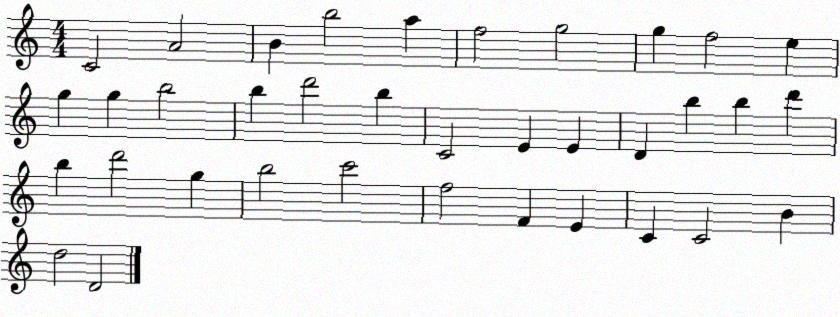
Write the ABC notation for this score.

X:1
T:
M:4/4
L:1/8
K:C
C4 A4 | B2 b4 a2 | f4 g4 | g2 f4 e2 |
g2 g2 b4 | b2 d'4 b2 | C4 E2 E2 | D2 b2 b2 d'2 |
b2 d'4 g2 | b4 c'4 | f4 F2 E2 | C2 C4 B2 |
d4 D4 |]